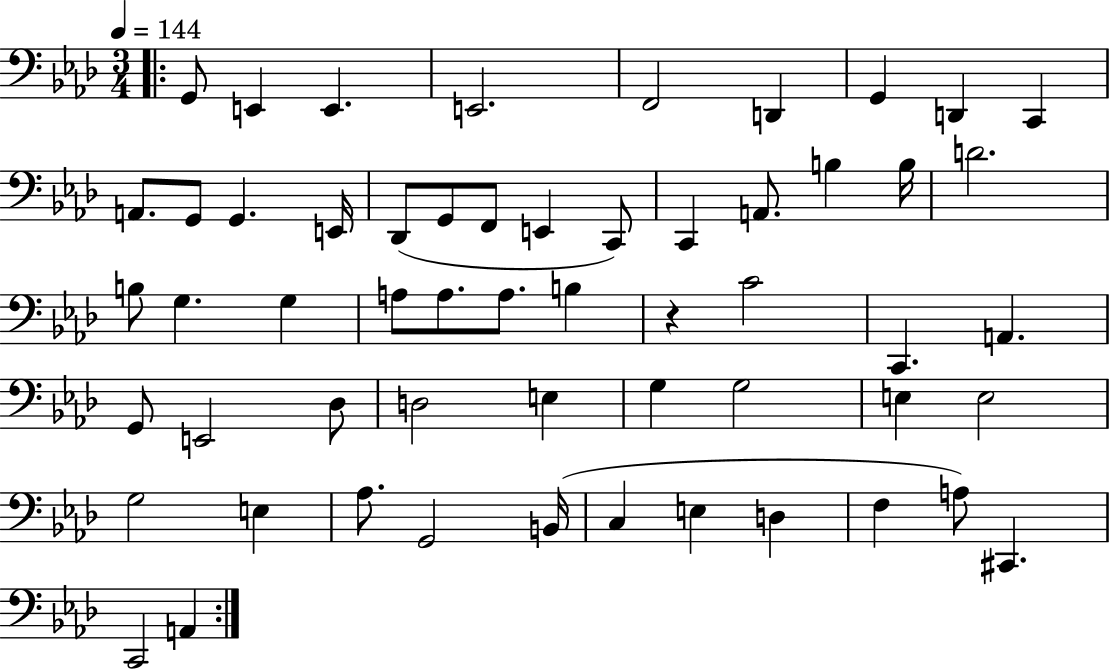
X:1
T:
M:3/4
L:1/8
Q:1/4=144
K:Ab clef=bass
|: G,, =E,,2 =E,,3 | =E,,6 | F,,4 =D,,2 | G,,2 =D,,2 C,,2 |
=A,,3/2 G,, G,,3 =E,,/2 | (D,, G,, F,, =E,,2 C,,) | C,,2 =A,,3/2 =B,2 =B,/2 | =D6 |
=B, G,3 G,2 | =A, =A,3/2 =A,3/2 =B,2 | z2 C4 | C,,3 =A,,3 |
G,, =E,,4 D, | =D,4 =E,2 | G,2 G,4 | =E,2 =E,4 |
G,4 =E,2 | A,3/2 G,,4 (=B,,/2 | C,2 =E,2 =D,2 | F,2 =A,) ^C,,3 |
C,,4 =A,,2 :|